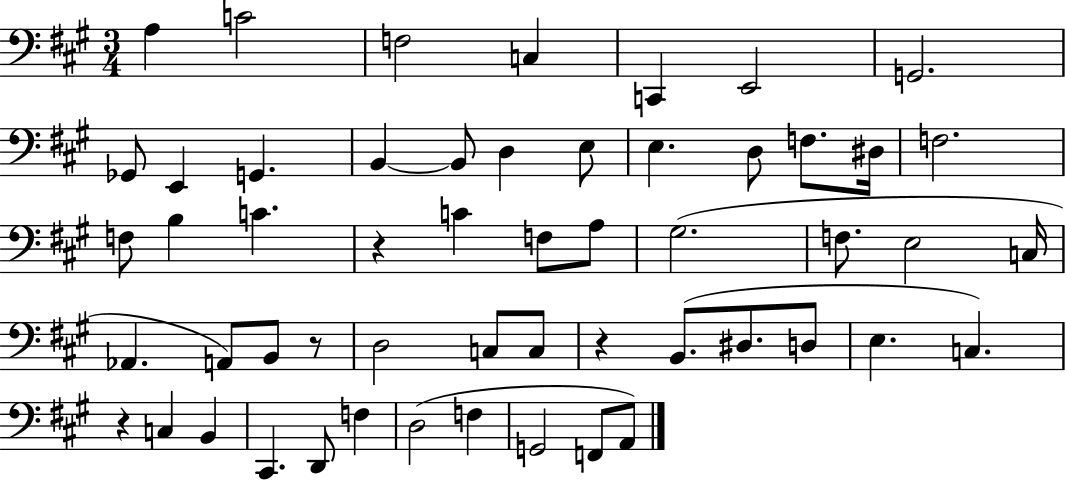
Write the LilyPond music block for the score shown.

{
  \clef bass
  \numericTimeSignature
  \time 3/4
  \key a \major
  a4 c'2 | f2 c4 | c,4 e,2 | g,2. | \break ges,8 e,4 g,4. | b,4~ b,8 d4 e8 | e4. d8 f8. dis16 | f2. | \break f8 b4 c'4. | r4 c'4 f8 a8 | gis2.( | f8. e2 c16 | \break aes,4. a,8) b,8 r8 | d2 c8 c8 | r4 b,8.( dis8. d8 | e4. c4.) | \break r4 c4 b,4 | cis,4. d,8 f4 | d2( f4 | g,2 f,8 a,8) | \break \bar "|."
}